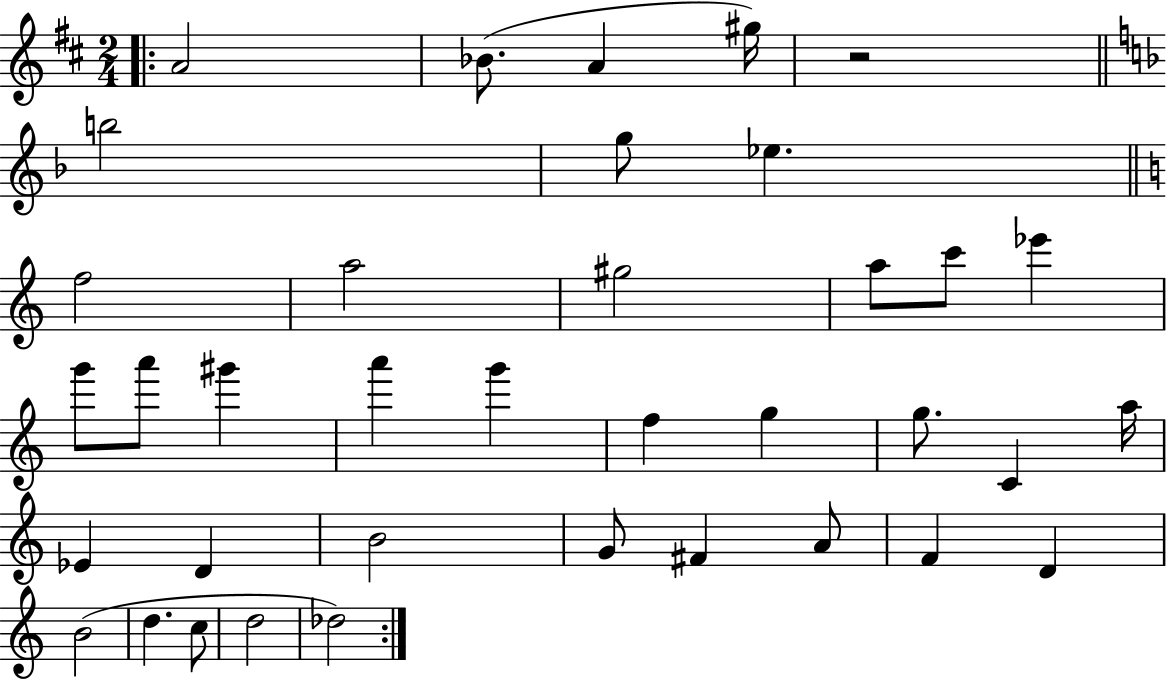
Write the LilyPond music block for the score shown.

{
  \clef treble
  \numericTimeSignature
  \time 2/4
  \key d \major
  \repeat volta 2 { \bar ".|:" a'2 | bes'8.( a'4 gis''16) | r2 | \bar "||" \break \key f \major b''2 | g''8 ees''4. | \bar "||" \break \key c \major f''2 | a''2 | gis''2 | a''8 c'''8 ees'''4 | \break g'''8 a'''8 gis'''4 | a'''4 g'''4 | f''4 g''4 | g''8. c'4 a''16 | \break ees'4 d'4 | b'2 | g'8 fis'4 a'8 | f'4 d'4 | \break b'2( | d''4. c''8 | d''2 | des''2) | \break }
}